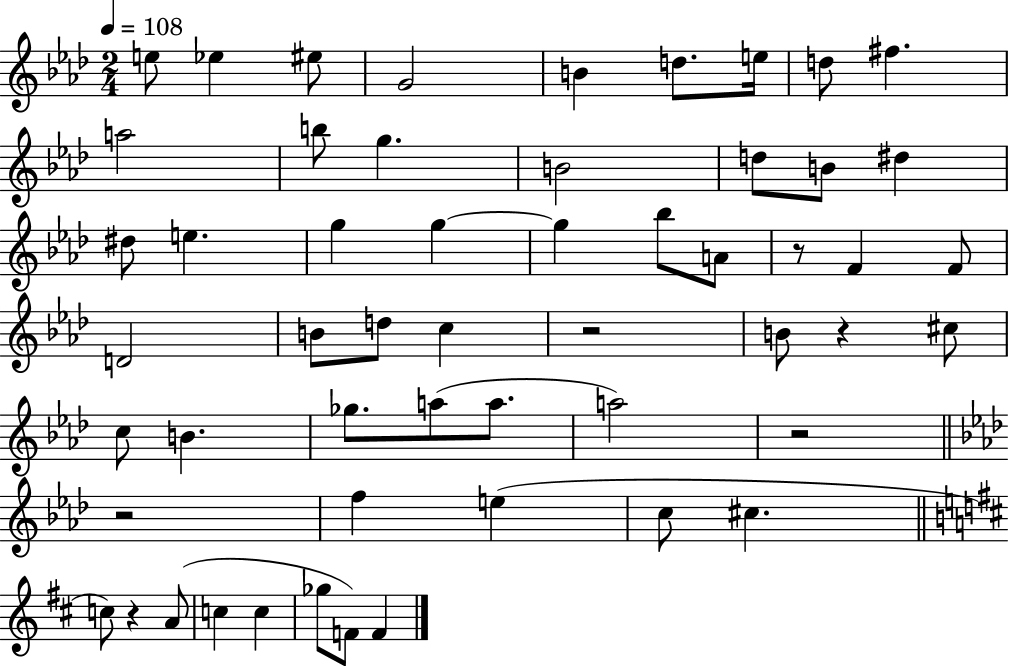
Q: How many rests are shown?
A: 6